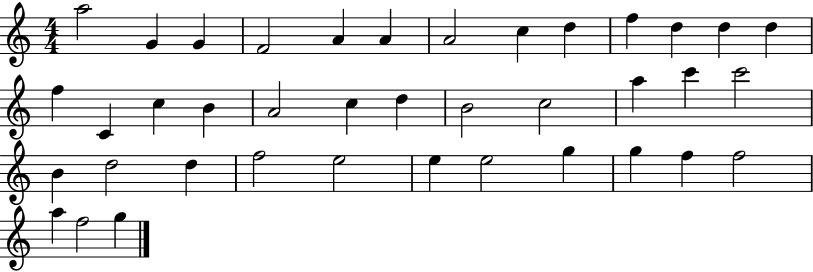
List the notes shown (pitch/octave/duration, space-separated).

A5/h G4/q G4/q F4/h A4/q A4/q A4/h C5/q D5/q F5/q D5/q D5/q D5/q F5/q C4/q C5/q B4/q A4/h C5/q D5/q B4/h C5/h A5/q C6/q C6/h B4/q D5/h D5/q F5/h E5/h E5/q E5/h G5/q G5/q F5/q F5/h A5/q F5/h G5/q